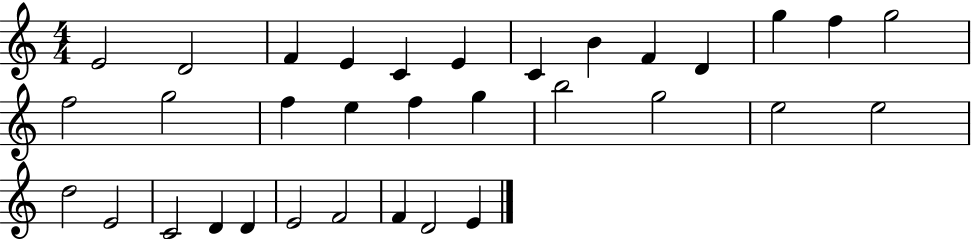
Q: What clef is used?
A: treble